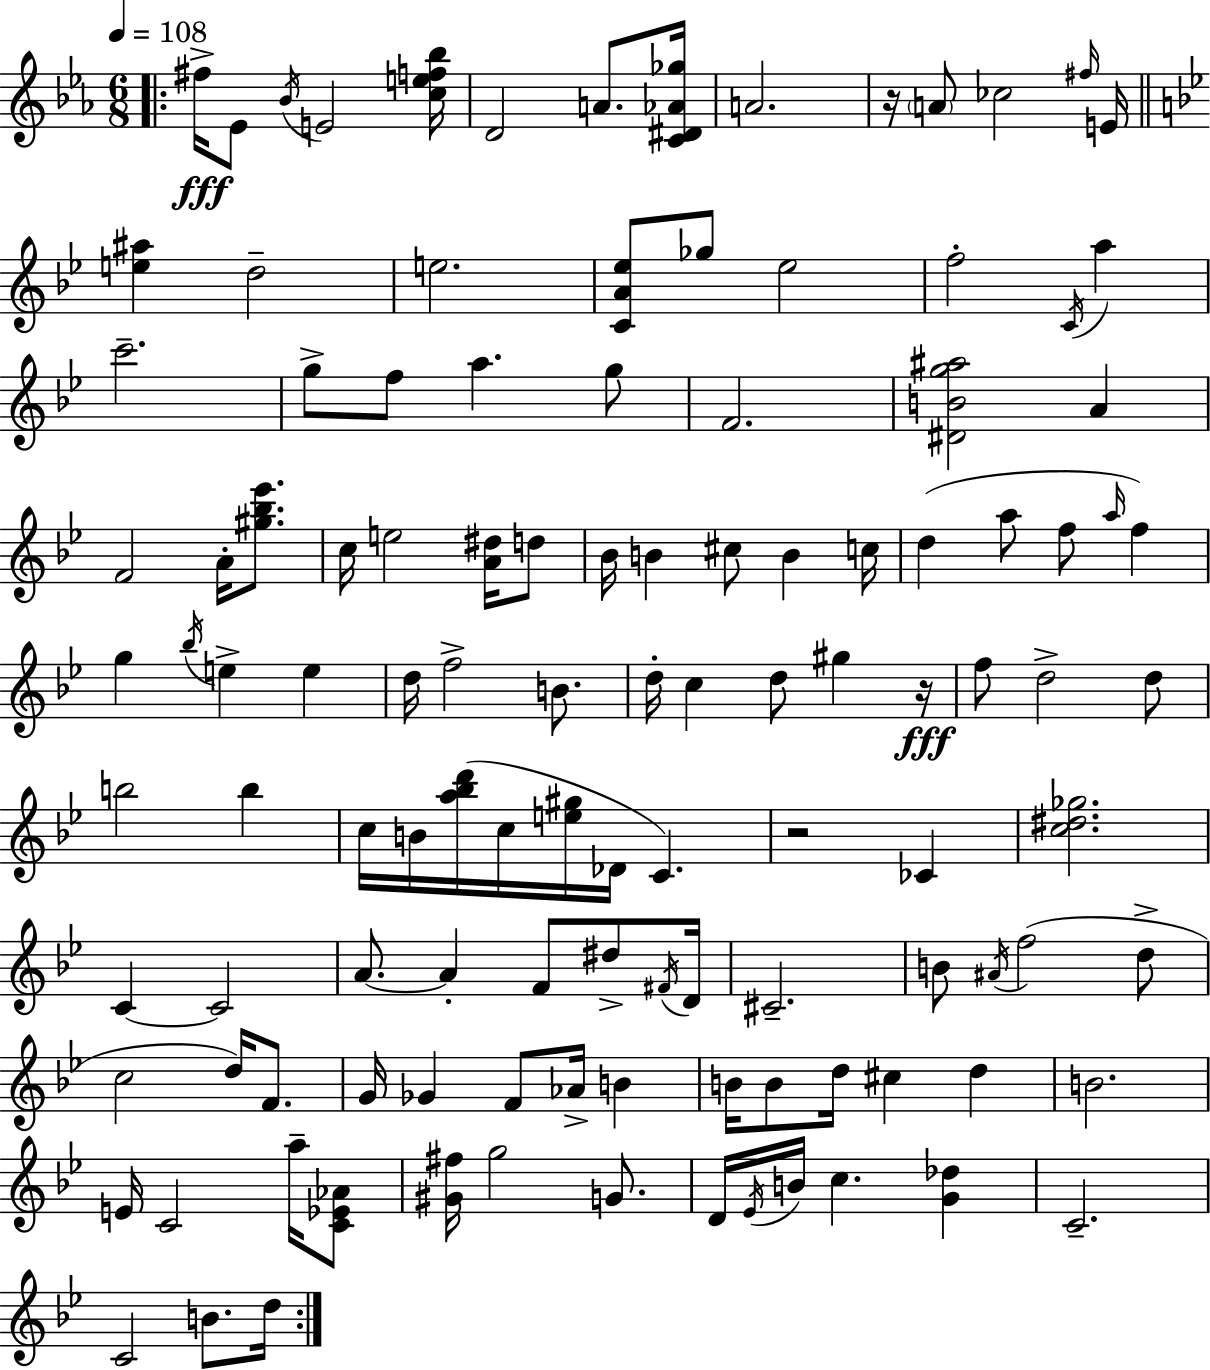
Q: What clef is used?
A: treble